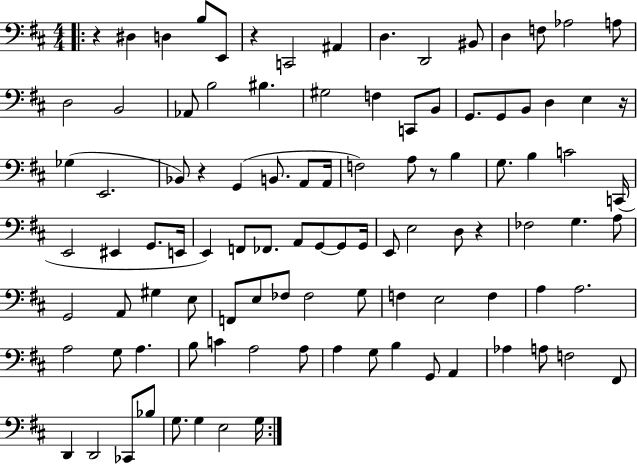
{
  \clef bass
  \numericTimeSignature
  \time 4/4
  \key d \major
  \repeat volta 2 { \bar ".|:" r4 dis4 d4 b8 e,8 | r4 c,2 ais,4 | d4. d,2 bis,8 | d4 f8 aes2 a8 | \break d2 b,2 | aes,8 b2 bis4. | gis2 f4 c,8 b,8 | g,8. g,8 b,8 d4 e4 r16 | \break ges4( e,2. | bes,8) r4 g,4( b,8. a,8 a,16 | f2) a8 r8 b4 | g8. b4 c'2 c,16( | \break e,2 eis,4 g,8. e,16 | e,4) f,8 fes,8. a,8 g,8~ g,8 g,16 | e,8 e2 d8 r4 | fes2 g4. a8 | \break g,2 a,8 gis4 e8 | f,8 e8 fes8 fes2 g8 | f4 e2 f4 | a4 a2. | \break a2 g8 a4. | b8 c'4 a2 a8 | a4 g8 b4 g,8 a,4 | aes4 a8 f2 fis,8 | \break d,4 d,2 ces,8 bes8 | g8. g4 e2 g16 | }
}